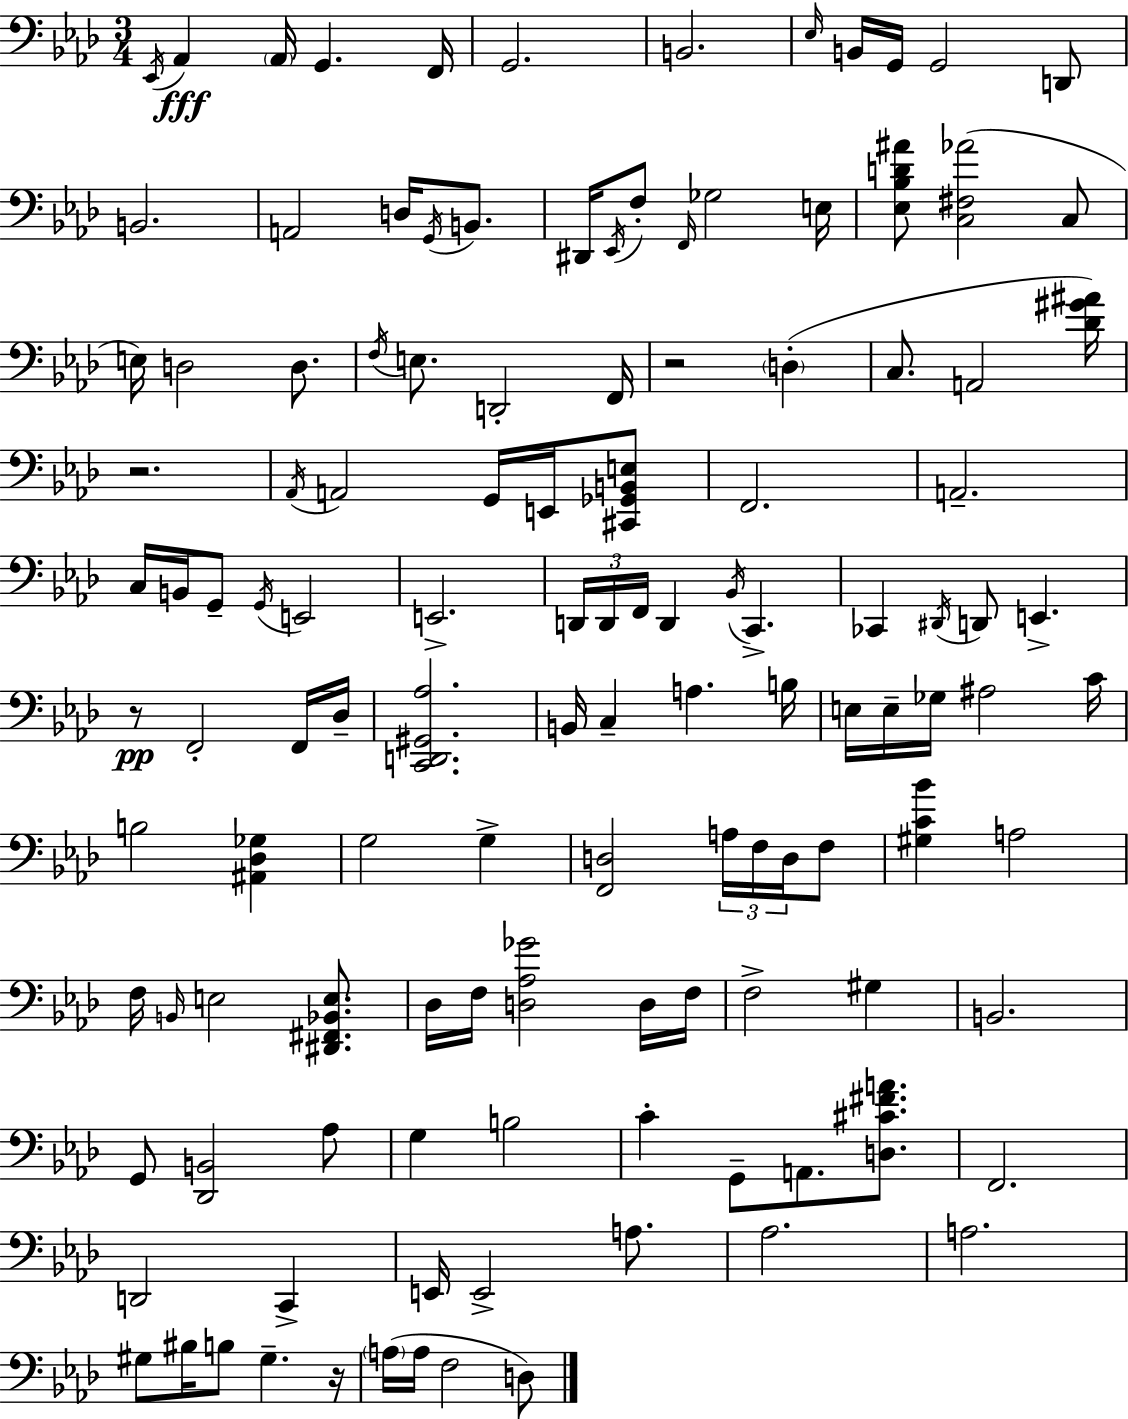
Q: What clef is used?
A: bass